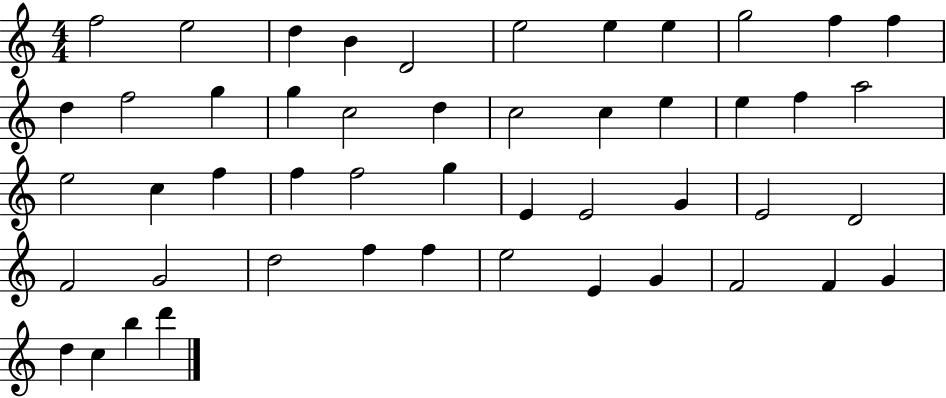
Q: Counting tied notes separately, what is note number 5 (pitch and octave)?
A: D4